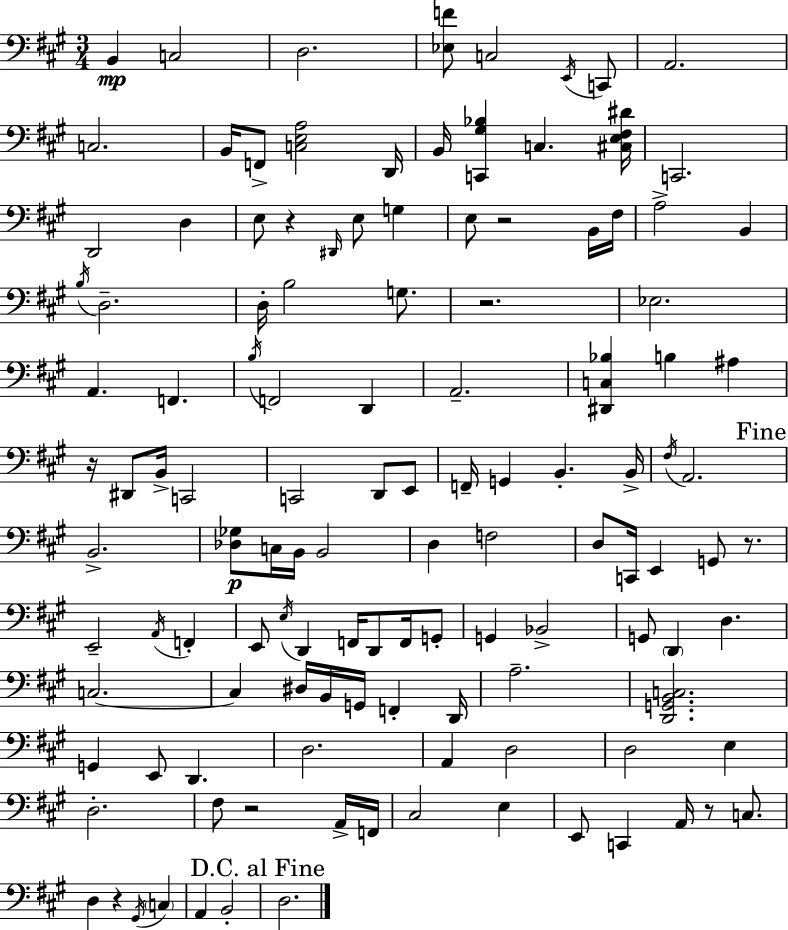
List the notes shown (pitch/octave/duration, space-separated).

B2/q C3/h D3/h. [Eb3,F4]/e C3/h {E2/s} C2/e A2/h. C3/h. B2/s F2/e [C3,E3,A3]/h D2/s B2/s [C2,G#3,Bb3]/q C3/q. [C#3,E3,F#3,D#4]/s C2/h. D2/h D3/q E3/e R/q {D#2/s} E3/e G3/q E3/e R/h B2/s F#3/s A3/h B2/q {B3/s} D3/h. D3/s B3/h G3/e. R/h. Eb3/h. A2/q. F2/q. {B3/s} F2/h D2/q A2/h. [D#2,C3,Bb3]/q B3/q A#3/q R/s D#2/e B2/s C2/h C2/h D2/e E2/e F2/s G2/q B2/q. B2/s {F#3/s} A2/h. B2/h. [Db3,Gb3]/e C3/s B2/s B2/h D3/q F3/h D3/e C2/s E2/q G2/e R/e. E2/h {A2/s} F2/q E2/e {E3/s} D2/q F2/s D2/e F2/s G2/e G2/q Bb2/h G2/e D2/q D3/q. C3/h. C3/q D#3/s B2/s G2/s F2/q D2/s A3/h. [D2,G2,B2,C3]/h. G2/q E2/e D2/q. D3/h. A2/q D3/h D3/h E3/q D3/h. F#3/e R/h A2/s F2/s C#3/h E3/q E2/e C2/q A2/s R/e C3/e. D3/q R/q {G#2/s} C3/q A2/q B2/h D3/h.